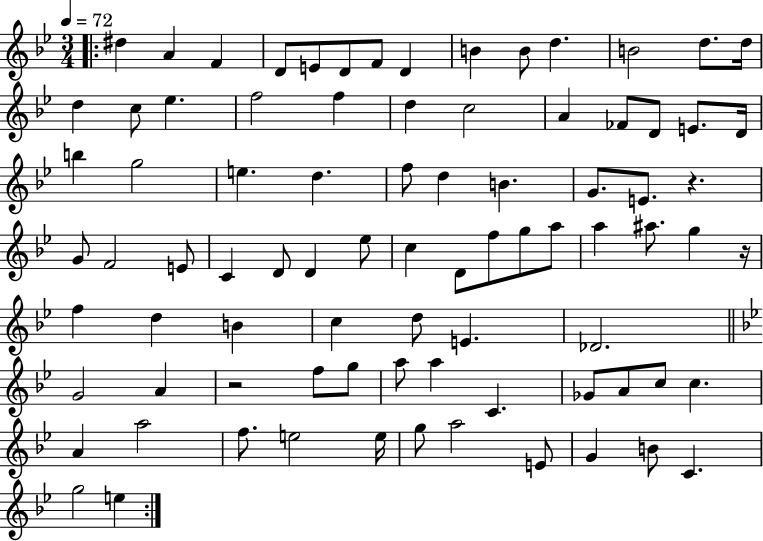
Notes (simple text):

D#5/q A4/q F4/q D4/e E4/e D4/e F4/e D4/q B4/q B4/e D5/q. B4/h D5/e. D5/s D5/q C5/e Eb5/q. F5/h F5/q D5/q C5/h A4/q Fb4/e D4/e E4/e. D4/s B5/q G5/h E5/q. D5/q. F5/e D5/q B4/q. G4/e. E4/e. R/q. G4/e F4/h E4/e C4/q D4/e D4/q Eb5/e C5/q D4/e F5/e G5/e A5/e A5/q A#5/e. G5/q R/s F5/q D5/q B4/q C5/q D5/e E4/q. Db4/h. G4/h A4/q R/h F5/e G5/e A5/e A5/q C4/q. Gb4/e A4/e C5/e C5/q. A4/q A5/h F5/e. E5/h E5/s G5/e A5/h E4/e G4/q B4/e C4/q. G5/h E5/q